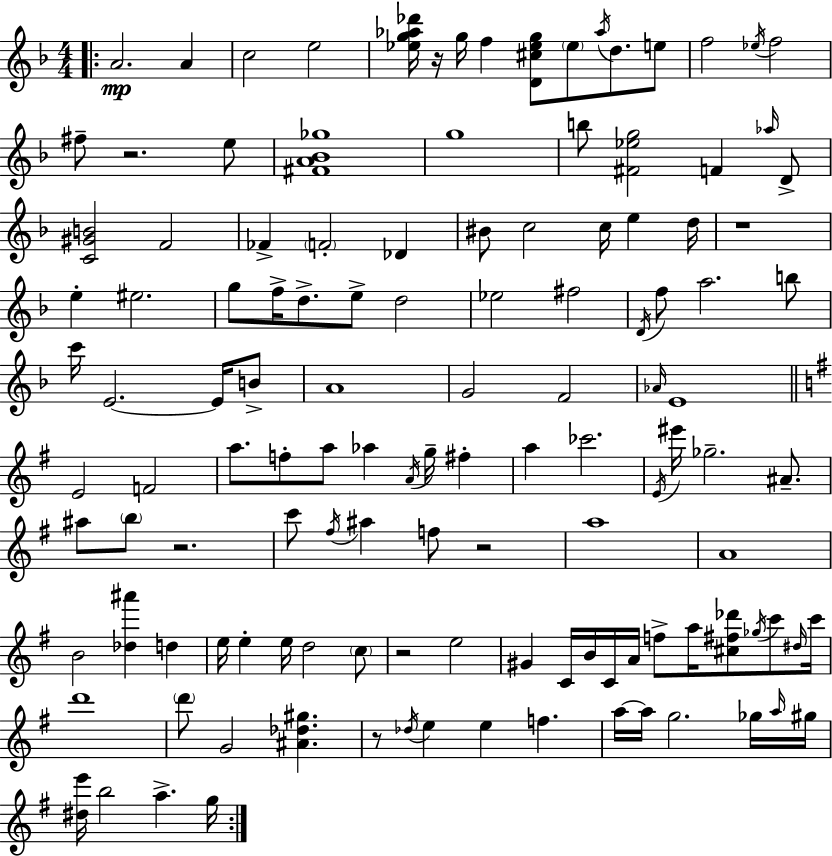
X:1
T:
M:4/4
L:1/8
K:Dm
|: !mp!A6 A2 | c4 e4 | [_eg_a_d']/2 z/2 g/2 f2 [=D^c_eg] _e {/_a/2} =d3/2 =e | f4 {/_e/2} f4 |
!tenuto!^f z6 e | [^FAB_g]8 | g8 | =b [^F_eg]4 =F2 {_a/2} !accent!D |
[C^G=B]4 F4 | !accent!_F2 .=F4 _D2 | ^B c4 c/2 e2 d/2 | z8 |
.e2 ^e6 | g !accent!f/2 !accent!d3/2 !accent!e d4 | _e4 ^f4 | {/D/2} f a6 =b |
c'/2 E6- E/2 !accent!=B | A8 | G4 F4 | {_A/2} E8 ||
K:Em
E4 =F4 | a3/2 .=f a _a2 {/=A/2} !tenuto!g/2 .^f2 | a2 _c'6 | {/E/2} ^e'/2 !tenuto!_g6 !tenuto!^A3/2 |
^a b z6 | c' {/f/2} ^a2 =f z4 | a8 | A8 |
B4 [_d^a']2 =d2 | e/2 .e2 e/2 d4 c | z4 e4 | ^G2 C/2 B/2 C/2 A/2 !accent!=f a/2 [^c^f_d'] {/_g/2} =c' {^d/2} =c'/2 |
d'8 | d' G4 [^A_d^g]3 | z {/_d/2} e2 e2 =f3 | a/2- a/2 g6 _g/2 {a/2} ^g/2 |
[^de']/2 b4 !accent!a3 g/2 :|